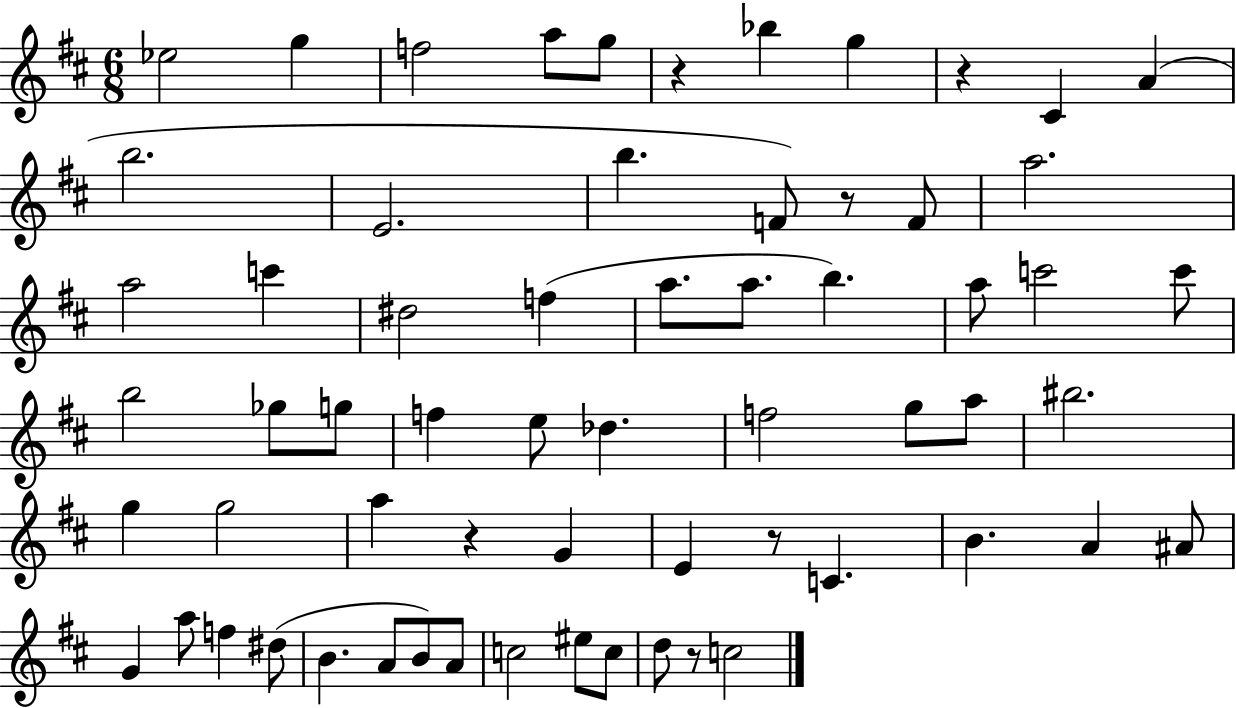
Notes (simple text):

Eb5/h G5/q F5/h A5/e G5/e R/q Bb5/q G5/q R/q C#4/q A4/q B5/h. E4/h. B5/q. F4/e R/e F4/e A5/h. A5/h C6/q D#5/h F5/q A5/e. A5/e. B5/q. A5/e C6/h C6/e B5/h Gb5/e G5/e F5/q E5/e Db5/q. F5/h G5/e A5/e B#5/h. G5/q G5/h A5/q R/q G4/q E4/q R/e C4/q. B4/q. A4/q A#4/e G4/q A5/e F5/q D#5/e B4/q. A4/e B4/e A4/e C5/h E#5/e C5/e D5/e R/e C5/h